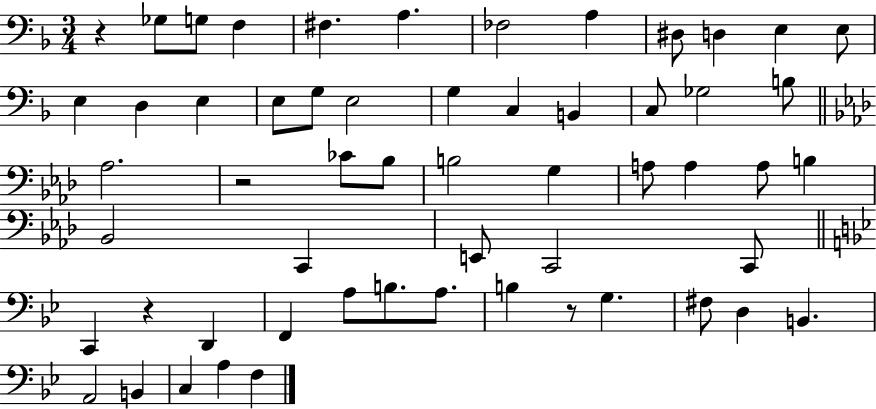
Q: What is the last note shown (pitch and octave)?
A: F3